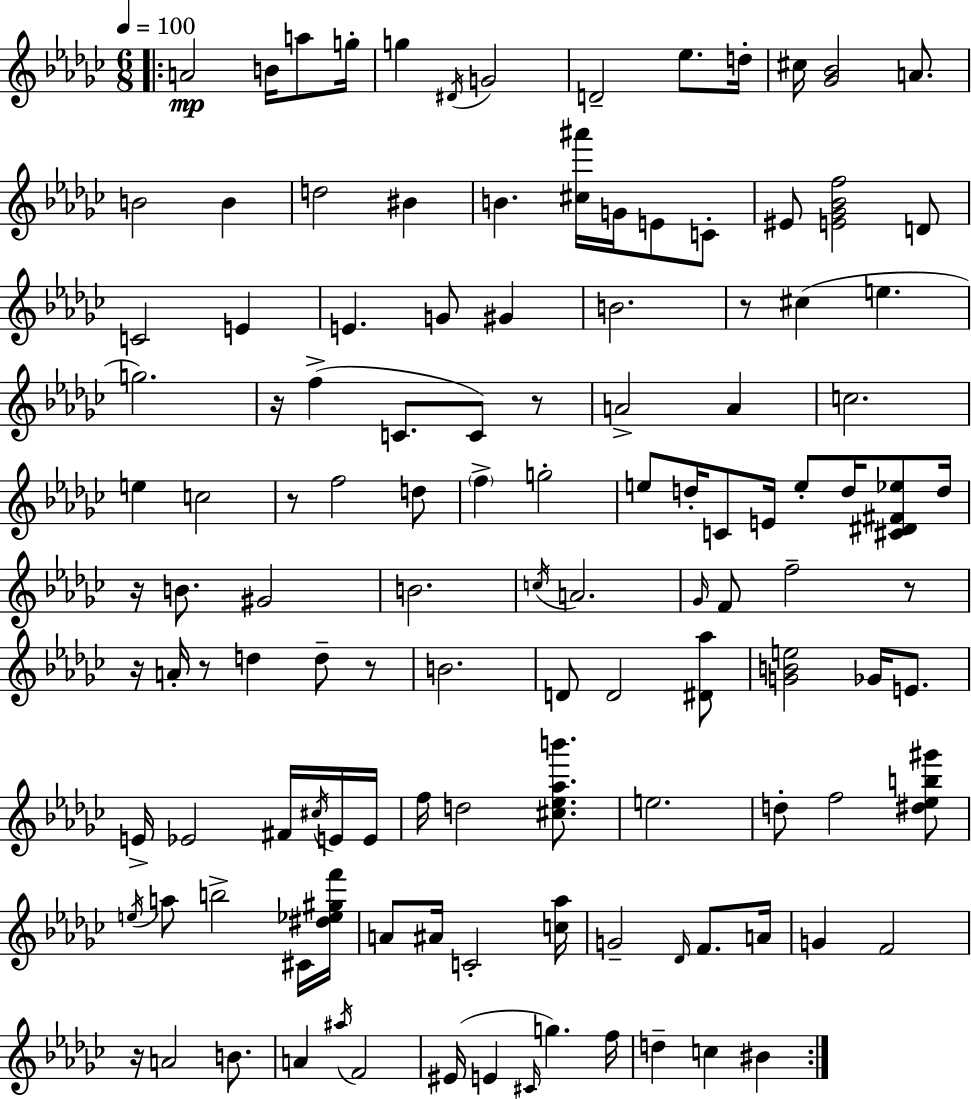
{
  \clef treble
  \numericTimeSignature
  \time 6/8
  \key ees \minor
  \tempo 4 = 100
  \repeat volta 2 { \bar ".|:" a'2\mp b'16 a''8 g''16-. | g''4 \acciaccatura { dis'16 } g'2 | d'2-- ees''8. d''16-. | cis''16 <ges' bes'>2 a'8. | \break b'2 b'4 | d''2 bis'4 | b'4. <cis'' ais'''>16 g'16 e'8 c'8-. | eis'8 <e' ges' bes' f''>2 d'8 | \break c'2 e'4 | e'4. g'8 gis'4 | b'2. | r8 cis''4( e''4. | \break g''2.) | r16 f''4->( c'8. c'8) r8 | a'2-> a'4 | c''2. | \break e''4 c''2 | r8 f''2 d''8 | \parenthesize f''4-> g''2-. | e''8 d''16-. c'8 e'16 e''8-. d''16 <cis' dis' fis' ees''>8 d''16 | \break r16 b'8. gis'2 | b'2. | \acciaccatura { c''16 } a'2. | \grace { ges'16 } f'8 f''2-- r8 | \break r16 a'16-. r8 d''4 d''8-- r8 | b'2. | d'8 d'2 <dis' aes''>8 | <g' b' e''>2 ges'16 e'8. | \break e'16-> ees'2 fis'16 \acciaccatura { cis''16 } e'16 e'16 | f''16 d''2 <cis'' ees'' aes'' b'''>8. | e''2. | d''8-. f''2 <dis'' ees'' b'' gis'''>8 | \break \acciaccatura { e''16 } a''8 b''2-> cis'16 <dis'' ees'' gis'' f'''>16 | a'8 ais'16 c'2-. <c'' aes''>16 | g'2-- \grace { des'16 } f'8. a'16 | g'4 f'2 | \break r16 a'2 b'8. | a'4 \acciaccatura { ais''16 } f'2 | eis'16( e'4 \grace { cis'16 }) g''4. f''16 | d''4-- c''4 bis'4 | \break }
}